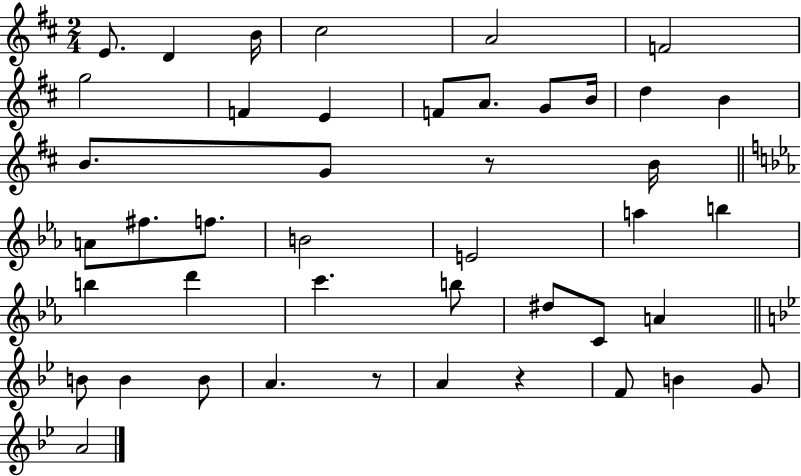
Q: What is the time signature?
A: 2/4